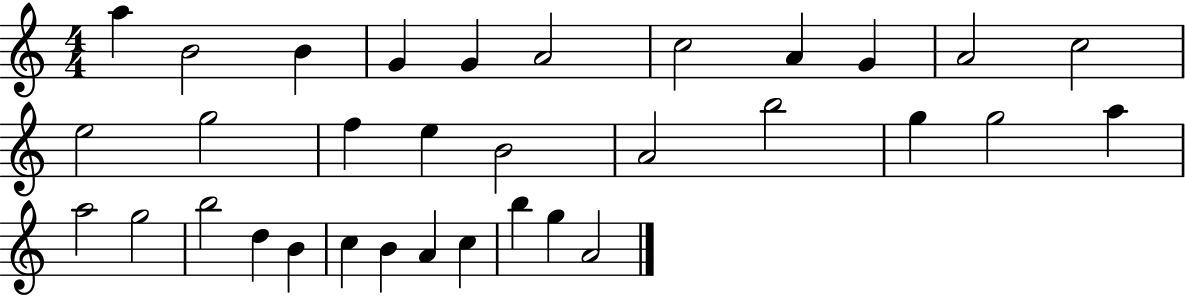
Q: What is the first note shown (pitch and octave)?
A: A5